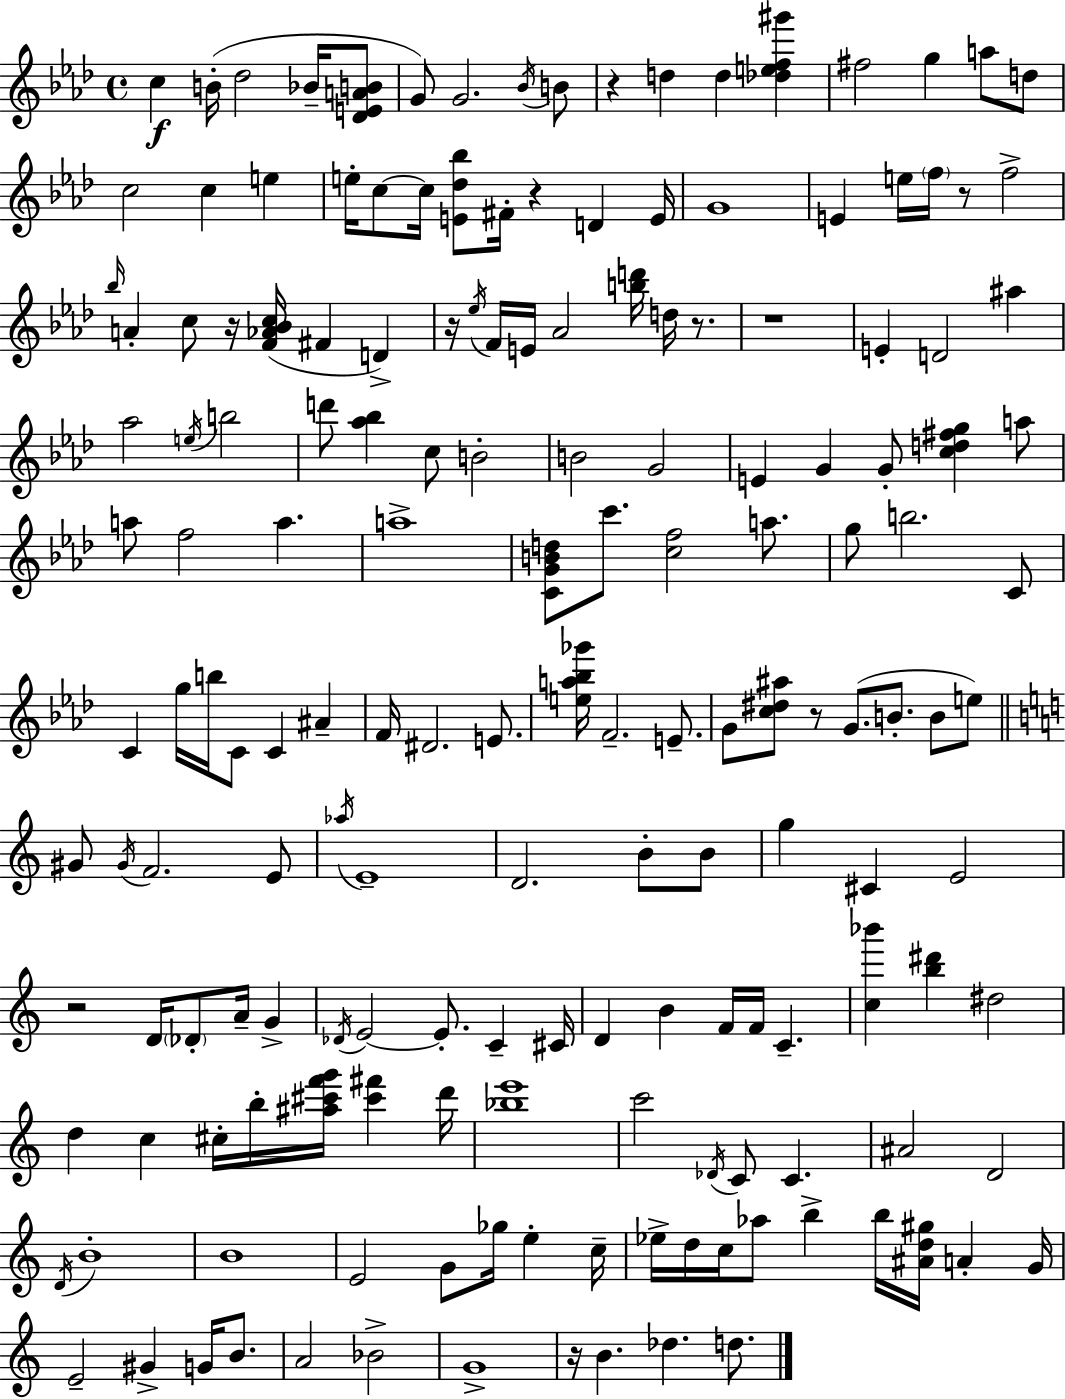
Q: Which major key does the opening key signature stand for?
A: Ab major